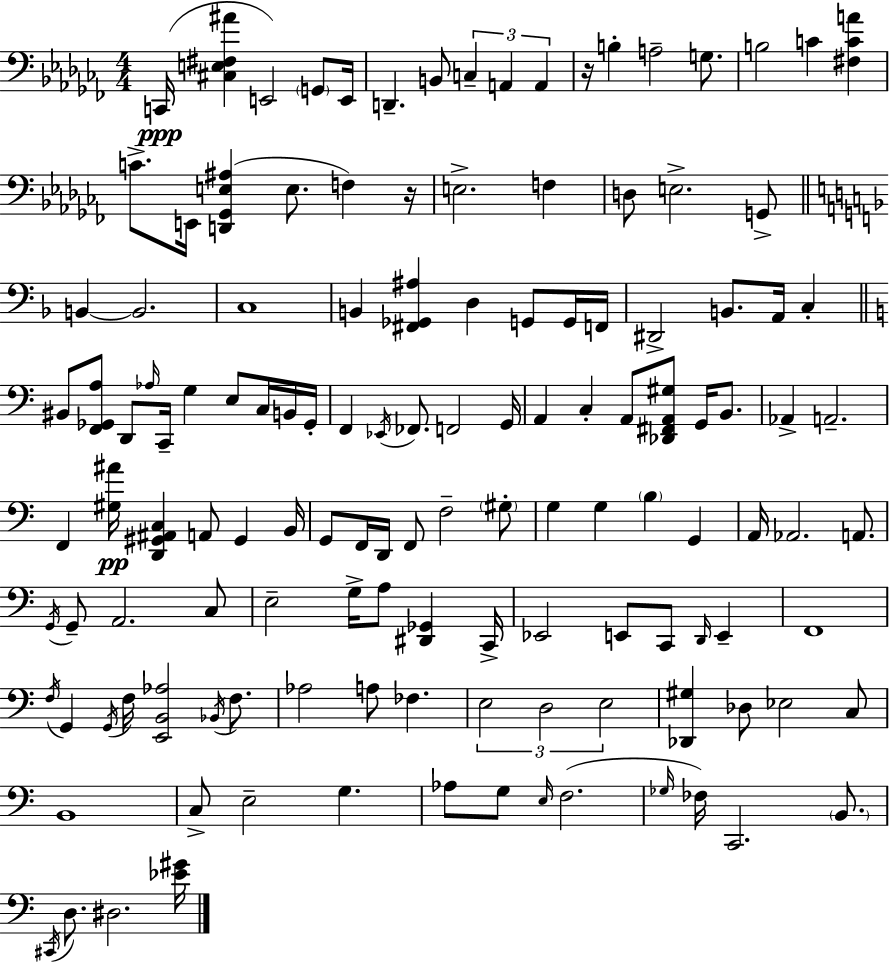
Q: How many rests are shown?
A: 2